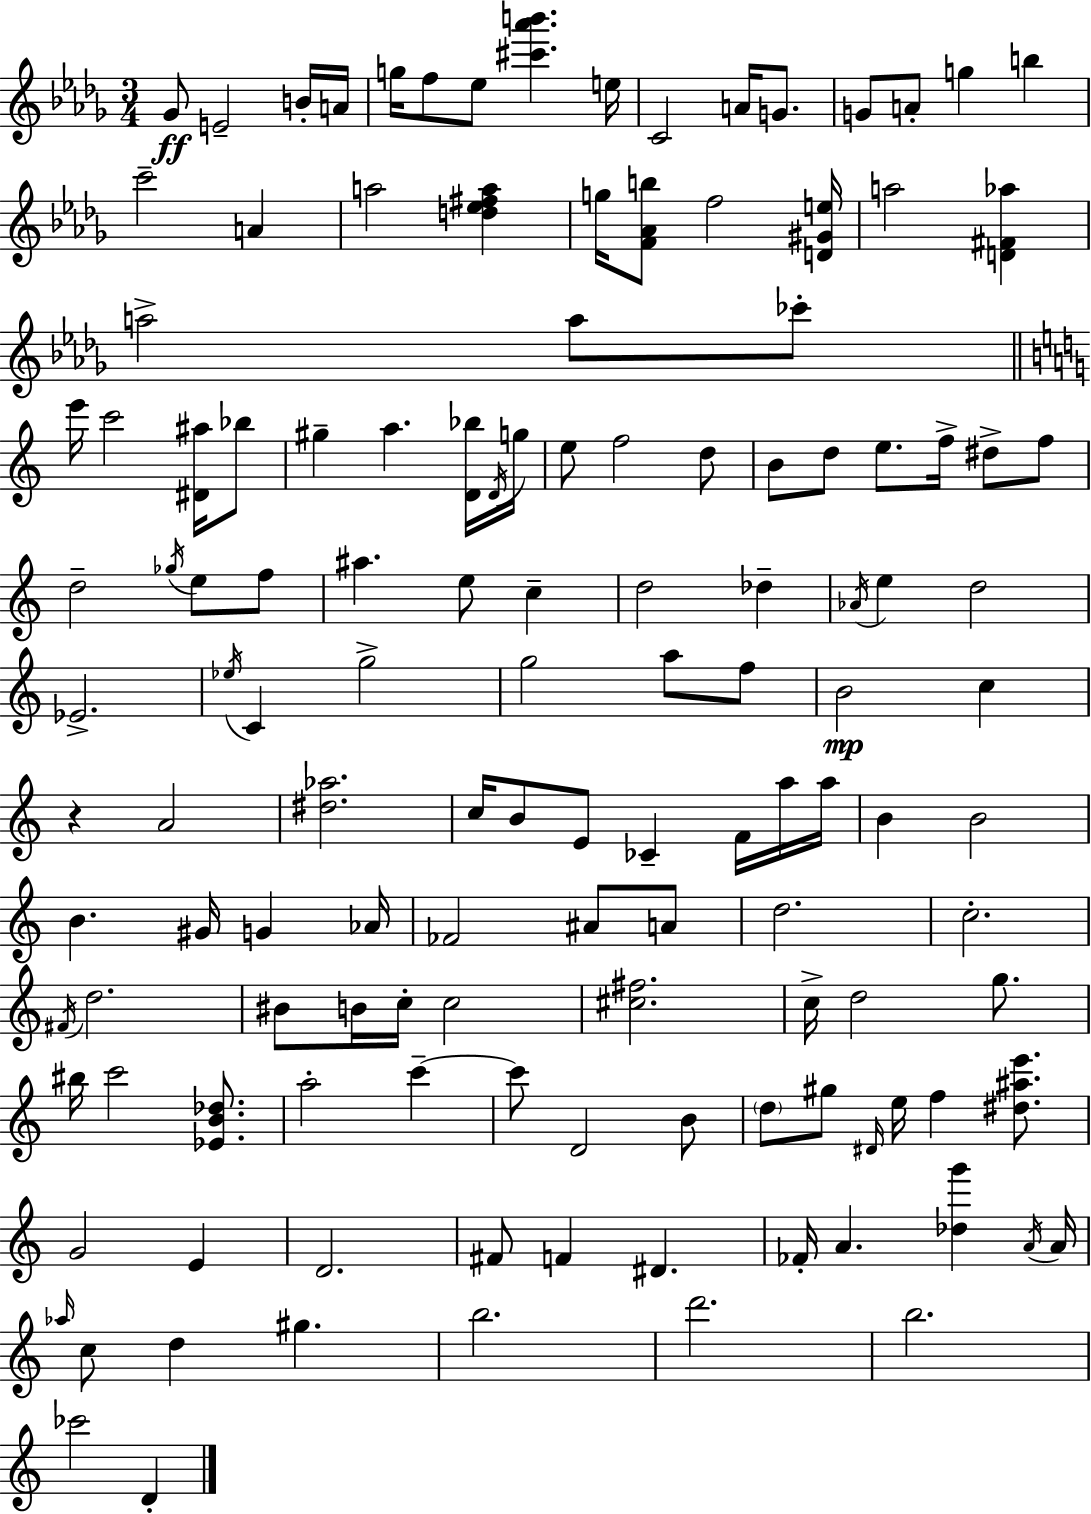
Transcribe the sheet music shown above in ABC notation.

X:1
T:
M:3/4
L:1/8
K:Bbm
!ff!G !tenuto!=E4 .=B/2 =A/2 | =g/2 f e [^c'a'=b']3 =e/2 | C4 =A/2 =G3/2 | =G .=A =g2 =b2 |
!tenuto!c'4 =A2 | =a4 [=de^f=a]2 | =g/2 [FA=b] f4 [=D^G=e]/2 | =a4 [=D^F_a]2 |
!accent!=a4 =a ._c' ||
K:Am
e'/2 c'4 [^D^a]/2 _b | !tenuto!^g2 a3 [D_b]/2 {/D/2} =g/2 | e f4 d | B d e3/2 !accent!f/2 !accent!^d f |
!tenuto!d4 {/_g/2} e f | ^a3 e !tenuto!c2 | d4 !tenuto!_d2 | {/_A/2} e2 d4 |
!accent!_E6 | {/_e/2} C2 !accent!g4 | g4 a f | !mp!B4 c2 |
z2 A4 | [^d_a]6 | c/2 B E !tenuto!_C2 F/2 a/2 a/2 | B2 B4 |
B3 ^G/2 =G2 _A/2 | _F4 ^A =A | d6 | .c6 |
{/^F/2} d6 | ^B =B/2 .c/2 c4 | [^c^f]6 | !accent!c/2 d4 g3/2 |
^b/2 c'4 [_E=B_d]3/2 | .a4 !tenuto!c'2- | c' D4 B | d ^g {^D/2} e/2 f2 [^d^ae']3/2 |
G4 E2 | D6 | ^F =F2 ^D3 | ._F/2 A3 [_dg']2 {/A/2} A/2 |
{_a/2} c d2 ^g3 | b6 | d'6 | b6 |
_c'4 .D2 |]